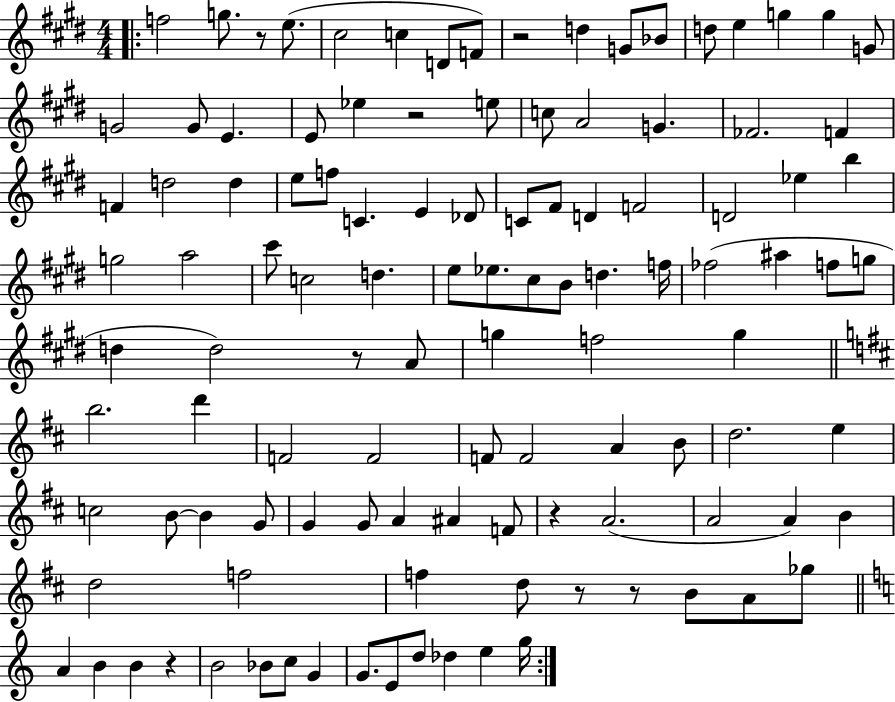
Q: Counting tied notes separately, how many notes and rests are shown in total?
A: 113